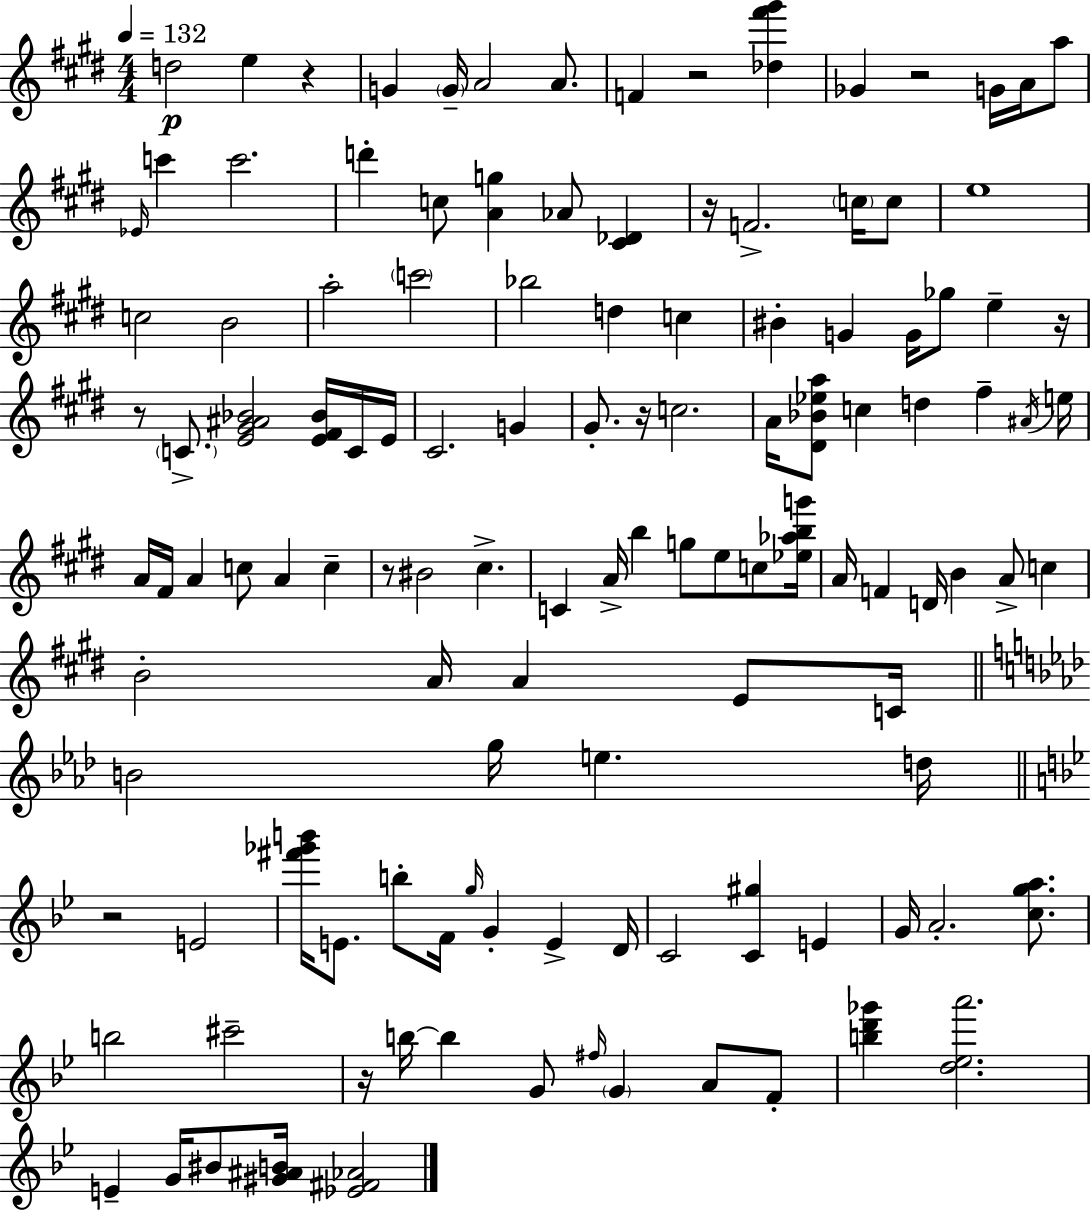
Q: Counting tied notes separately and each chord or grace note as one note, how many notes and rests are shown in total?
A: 123